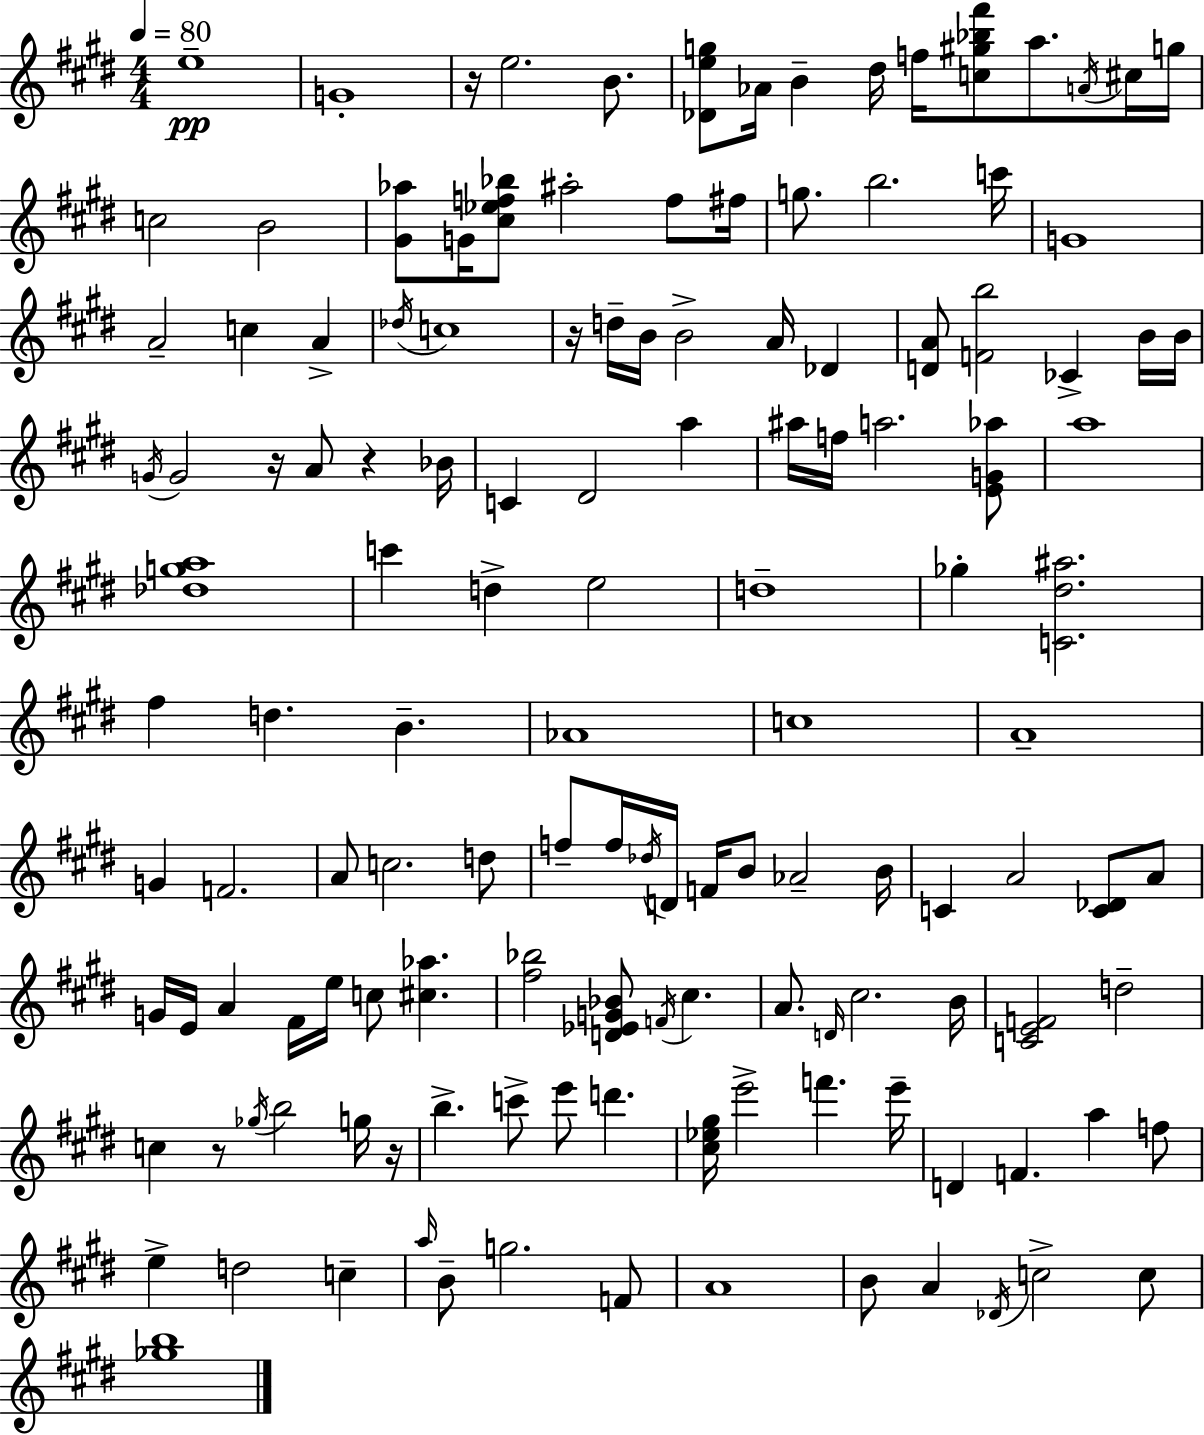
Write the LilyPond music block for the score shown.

{
  \clef treble
  \numericTimeSignature
  \time 4/4
  \key e \major
  \tempo 4 = 80
  e''1--\pp | g'1-. | r16 e''2. b'8. | <des' e'' g''>8 aes'16 b'4-- dis''16 f''16 <c'' gis'' bes'' fis'''>8 a''8. \acciaccatura { a'16 } cis''16 g''16 | \break c''2 b'2 | <gis' aes''>8 g'16 <cis'' ees'' f'' bes''>8 ais''2-. f''8 fis''16 | g''8. b''2. c'''16 | g'1 | \break a'2-- c''4 a'4-> | \acciaccatura { des''16 } c''1 | r16 d''16-- b'16 b'2-> a'16 des'4 | <d' a'>8 <f' b''>2 ces'4-> b'16 b'16 | \break \acciaccatura { g'16 } g'2 r16 a'8 r4 bes'16 | c'4 dis'2 a''4 | ais''16 f''16 a''2. <e' g' aes''>8 | a''1 | \break <des'' g'' a''>1 | c'''4 d''4-> e''2 | d''1-- | ges''4-. <c' dis'' ais''>2. | \break fis''4 d''4. b'4.-- | aes'1 | c''1 | a'1-- | \break g'4 f'2. | a'8 c''2. d''8 | f''8-- f''16 \acciaccatura { des''16 } d'16 f'16 b'8 aes'2-- b'16 | c'4 a'2 <c' des'>8 a'8 | \break g'16 e'16 a'4 fis'16 e''16 c''8 <cis'' aes''>4. | <fis'' bes''>2 <d' ees' g' bes'>8 \acciaccatura { f'16 } cis''4. | a'8. \grace { d'16 } cis''2. b'16 | <c' e' f'>2 d''2-- | \break c''4 r8 \acciaccatura { ges''16 } b''2 g''16 r16 | b''4.-> c'''8-> e'''8 d'''4. | <cis'' ees'' gis''>16 e'''2-> f'''4. e'''16-- | d'4 f'4. a''4 f''8 | \break e''4-> d''2 c''4-- | \grace { a''16 } b'8-- g''2. f'8 | a'1 | b'8 a'4 \acciaccatura { des'16 } c''2-> c''8 | \break <ges'' b''>1 | \bar "|."
}